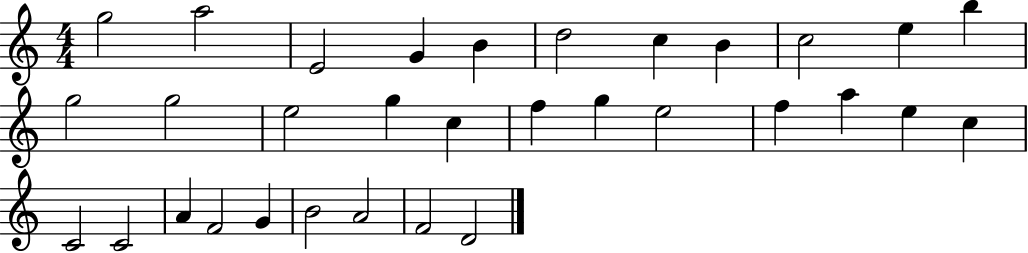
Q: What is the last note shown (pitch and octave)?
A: D4